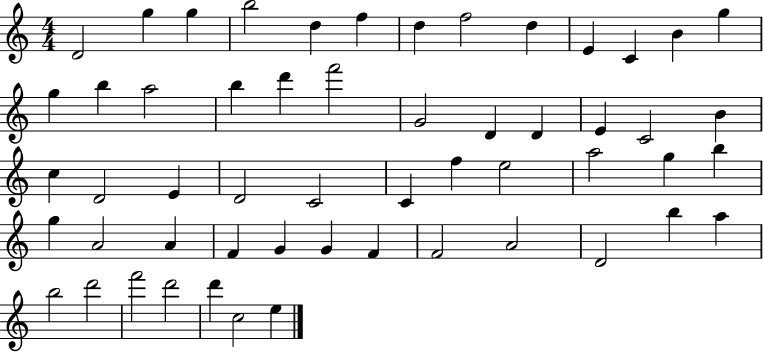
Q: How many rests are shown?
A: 0